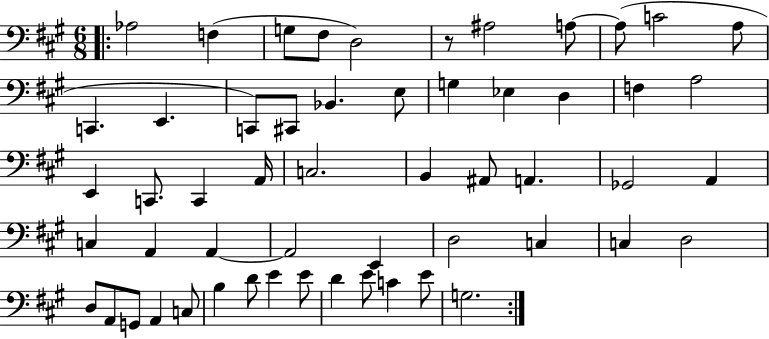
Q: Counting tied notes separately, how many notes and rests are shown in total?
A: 55